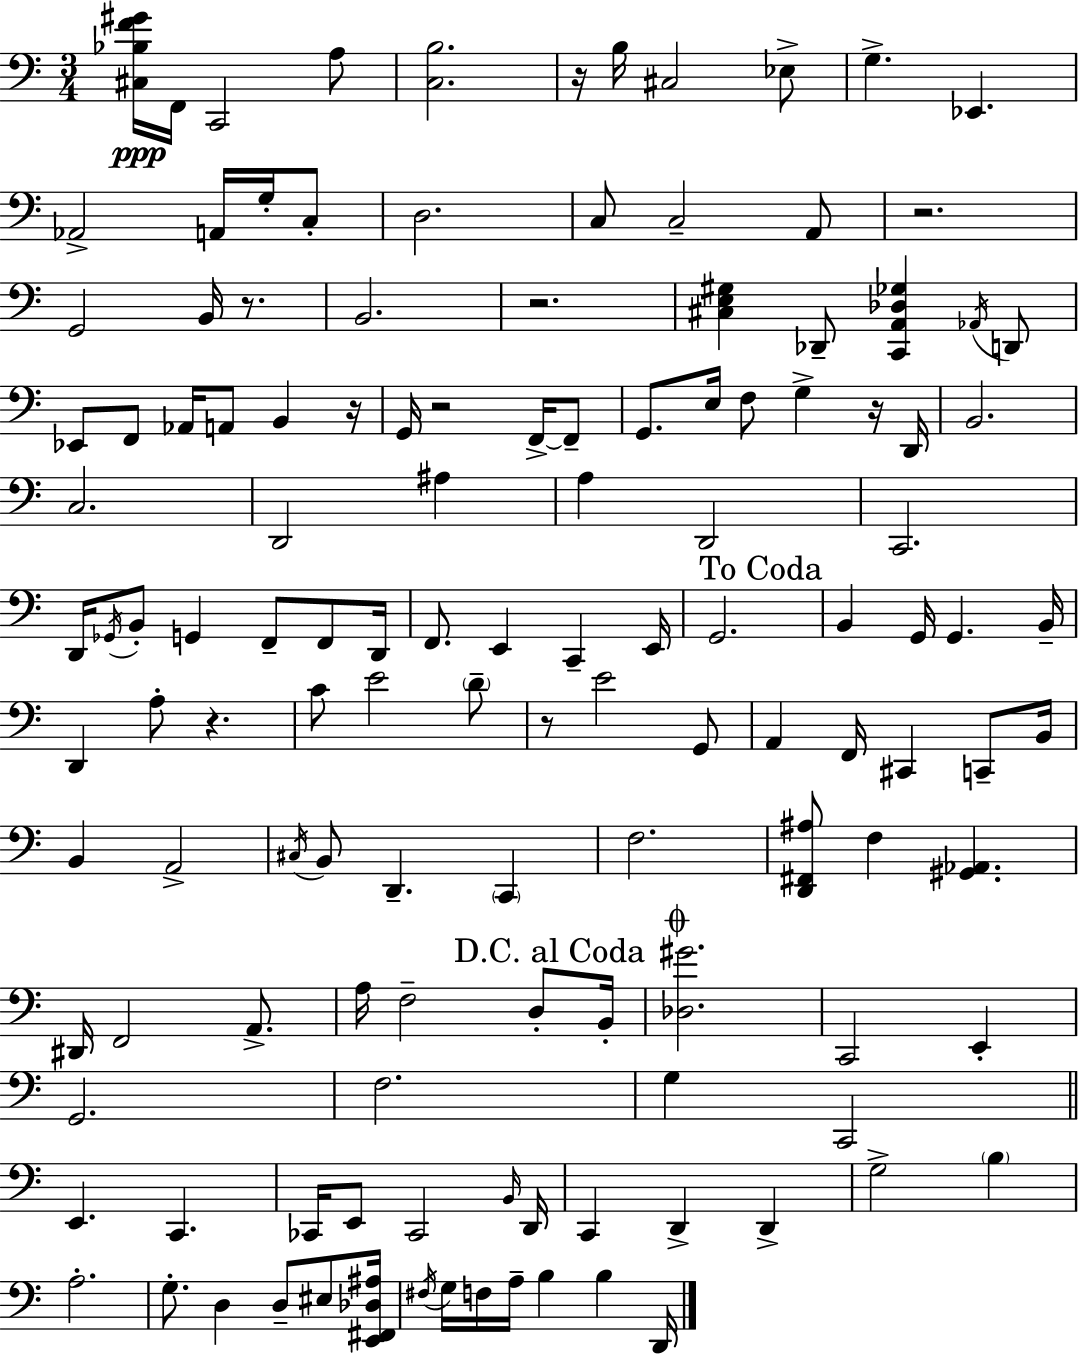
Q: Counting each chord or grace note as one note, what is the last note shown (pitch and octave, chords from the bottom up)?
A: D2